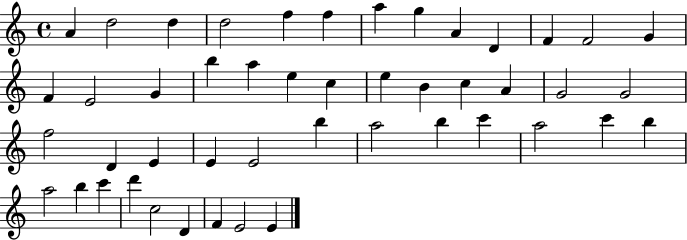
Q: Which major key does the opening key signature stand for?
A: C major